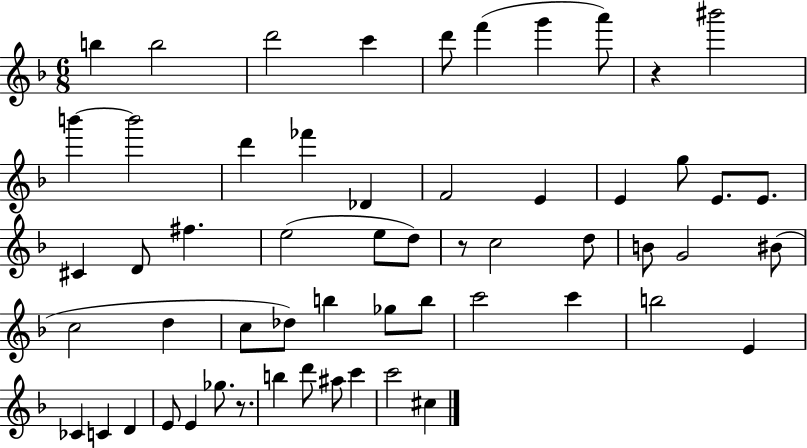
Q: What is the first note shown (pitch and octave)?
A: B5